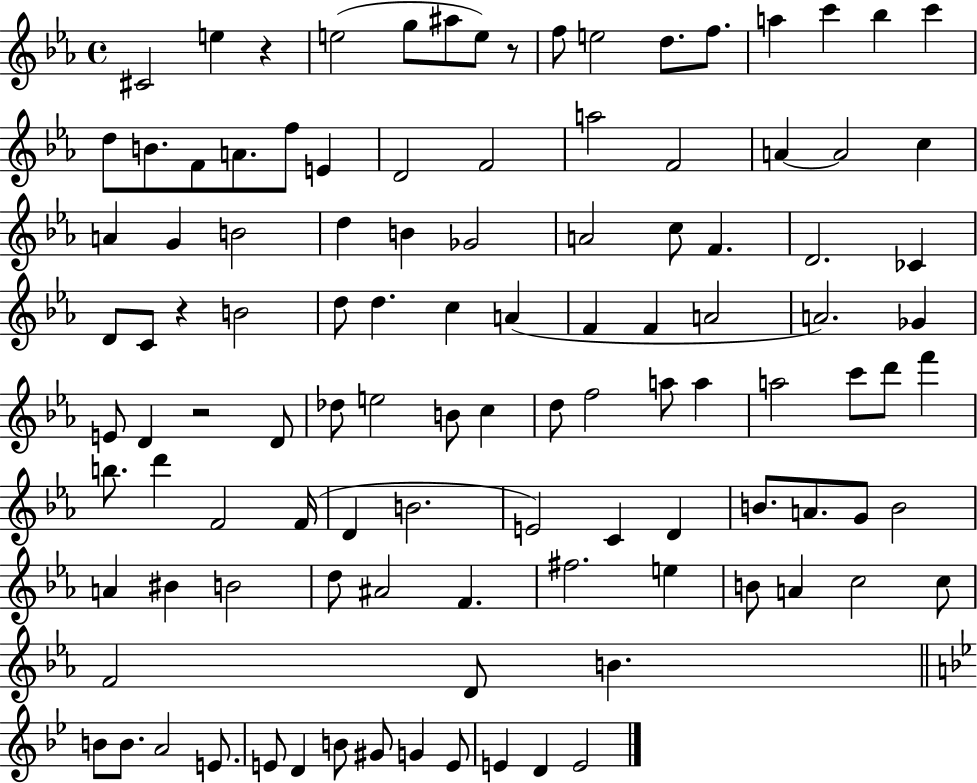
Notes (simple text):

C#4/h E5/q R/q E5/h G5/e A#5/e E5/e R/e F5/e E5/h D5/e. F5/e. A5/q C6/q Bb5/q C6/q D5/e B4/e. F4/e A4/e. F5/e E4/q D4/h F4/h A5/h F4/h A4/q A4/h C5/q A4/q G4/q B4/h D5/q B4/q Gb4/h A4/h C5/e F4/q. D4/h. Cb4/q D4/e C4/e R/q B4/h D5/e D5/q. C5/q A4/q F4/q F4/q A4/h A4/h. Gb4/q E4/e D4/q R/h D4/e Db5/e E5/h B4/e C5/q D5/e F5/h A5/e A5/q A5/h C6/e D6/e F6/q B5/e. D6/q F4/h F4/s D4/q B4/h. E4/h C4/q D4/q B4/e. A4/e. G4/e B4/h A4/q B#4/q B4/h D5/e A#4/h F4/q. F#5/h. E5/q B4/e A4/q C5/h C5/e F4/h D4/e B4/q. B4/e B4/e. A4/h E4/e. E4/e D4/q B4/e G#4/e G4/q E4/e E4/q D4/q E4/h